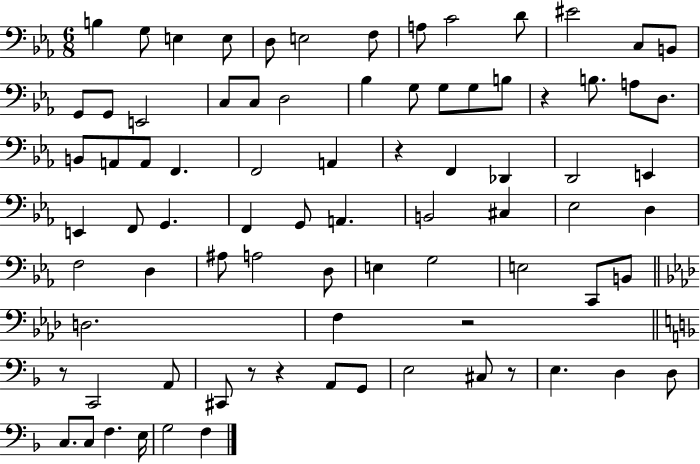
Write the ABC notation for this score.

X:1
T:
M:6/8
L:1/8
K:Eb clef=bass
=B,2 G, =E,2 =E, | D, =E,4 F, | =A, C4 D | ^E4 C, =B,, |
G,, G,, =E,,4 | C, C, D,4 | B,2 G, G, G, =B, | z2 =B,3/2 =A, D,3/2 |
=B,, =A,, =A,, F,,3 | F,,4 =A,,2 | z2 F,,2 _D,,2 | D,,4 =E,,2 |
=E,,2 F,, G,,3 | F,,2 G,, =A,,3 | =B,,4 ^C,2 | E,4 D,2 |
F,4 D,2 | ^A, =A,4 D, | =E,2 G,4 | =E,4 C,, =B,, ||
K:Fm clef=bass
=D,6 | F,2 z4 ||
K:Dm clef=bass
z C,,4 A,, | ^C,, z z2 A,, G,, | E,4 ^C, z | E,3 D,2 D, |
C,3/2 C, F,3 E,/2 | G,4 F,2 |]